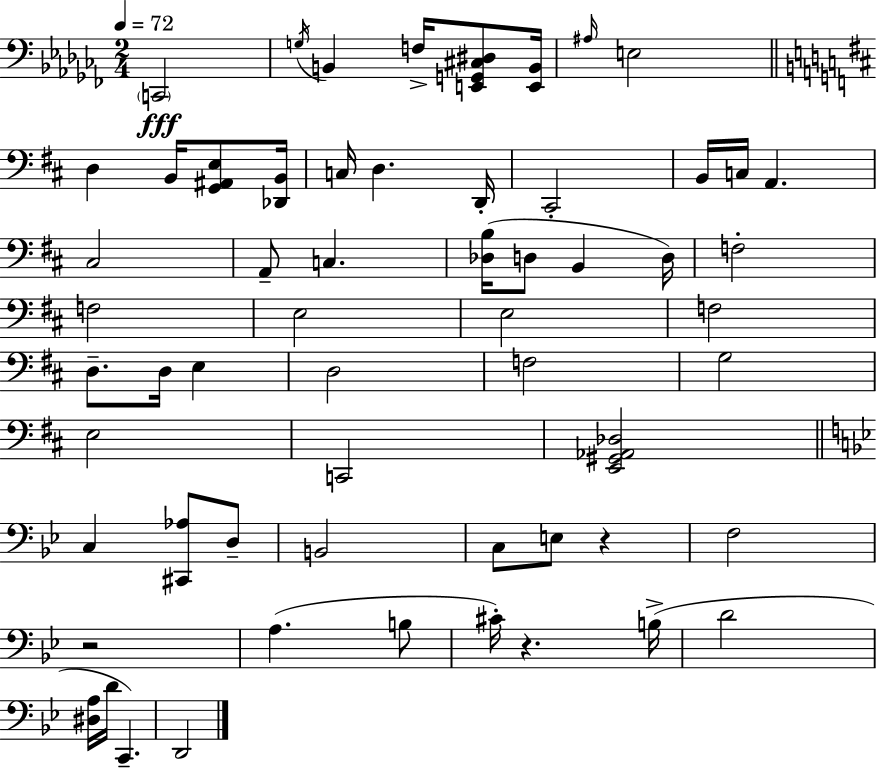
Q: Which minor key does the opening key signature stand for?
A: Ab minor